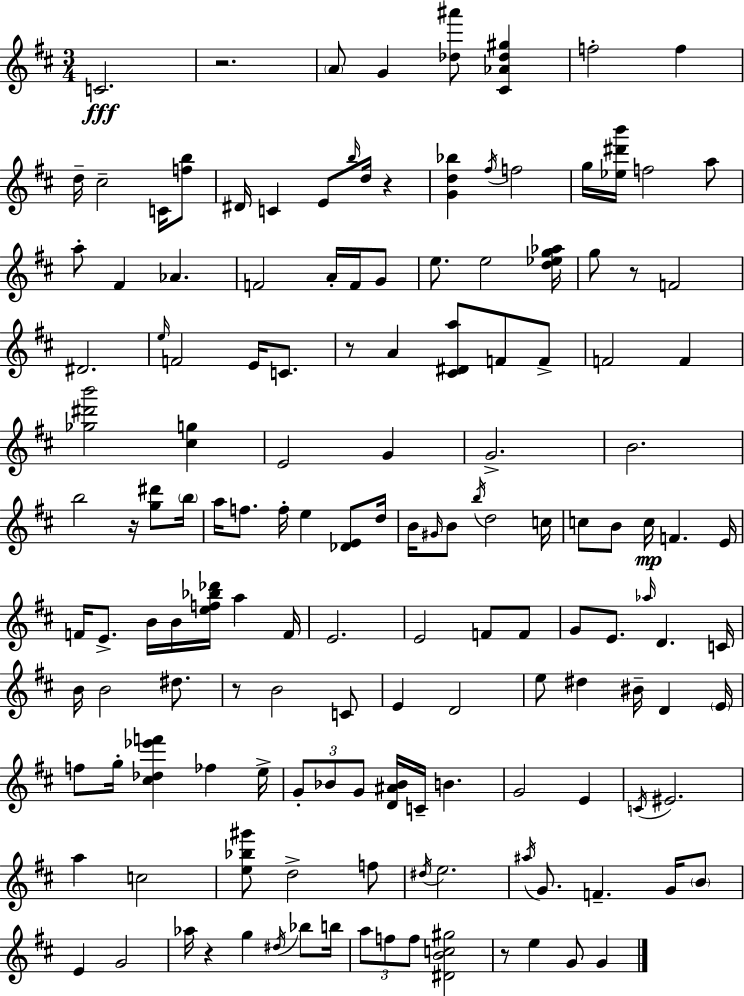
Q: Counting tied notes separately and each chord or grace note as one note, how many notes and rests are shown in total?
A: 149